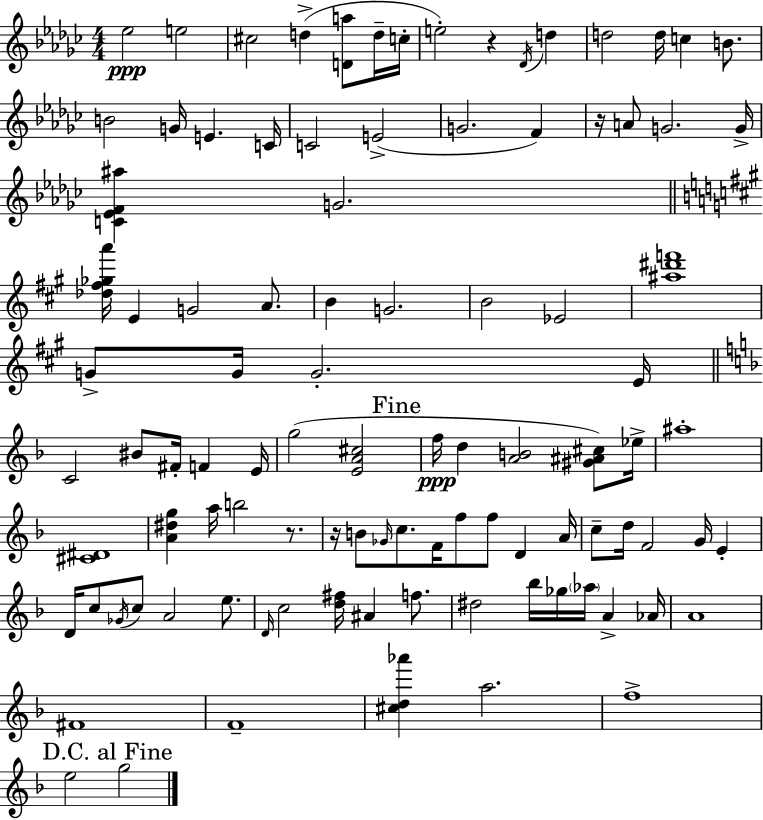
Eb5/h E5/h C#5/h D5/q [D4,A5]/e D5/s C5/s E5/h R/q {Db4/s} D5/q D5/h D5/s C5/q B4/e. B4/h G4/s E4/q. C4/s C4/h E4/h G4/h. F4/q R/s A4/e G4/h. G4/s [C4,Eb4,F4,A#5]/q G4/h. [Db5,F#5,Gb5,A6]/s E4/q G4/h A4/e. B4/q G4/h. B4/h Eb4/h [A#5,D#6,F6]/w G4/e G4/s G4/h. E4/s C4/h B#4/e F#4/s F4/q E4/s G5/h [E4,A4,C#5]/h F5/s D5/q [A4,B4]/h [G#4,A#4,C#5]/e Eb5/s A#5/w [C#4,D#4]/w [A4,D#5,G5]/q A5/s B5/h R/e. R/s B4/e {Gb4/s} C5/e. F4/s F5/e F5/e D4/q A4/s C5/e D5/s F4/h G4/s E4/q D4/s C5/e {Gb4/s} C5/e A4/h E5/e. {D4/s} C5/h [D5,F#5]/s A#4/q F5/e. D#5/h Bb5/s Gb5/s Ab5/s A4/q Ab4/s A4/w F#4/w F4/w [C#5,D5,Ab6]/q A5/h. F5/w E5/h G5/h